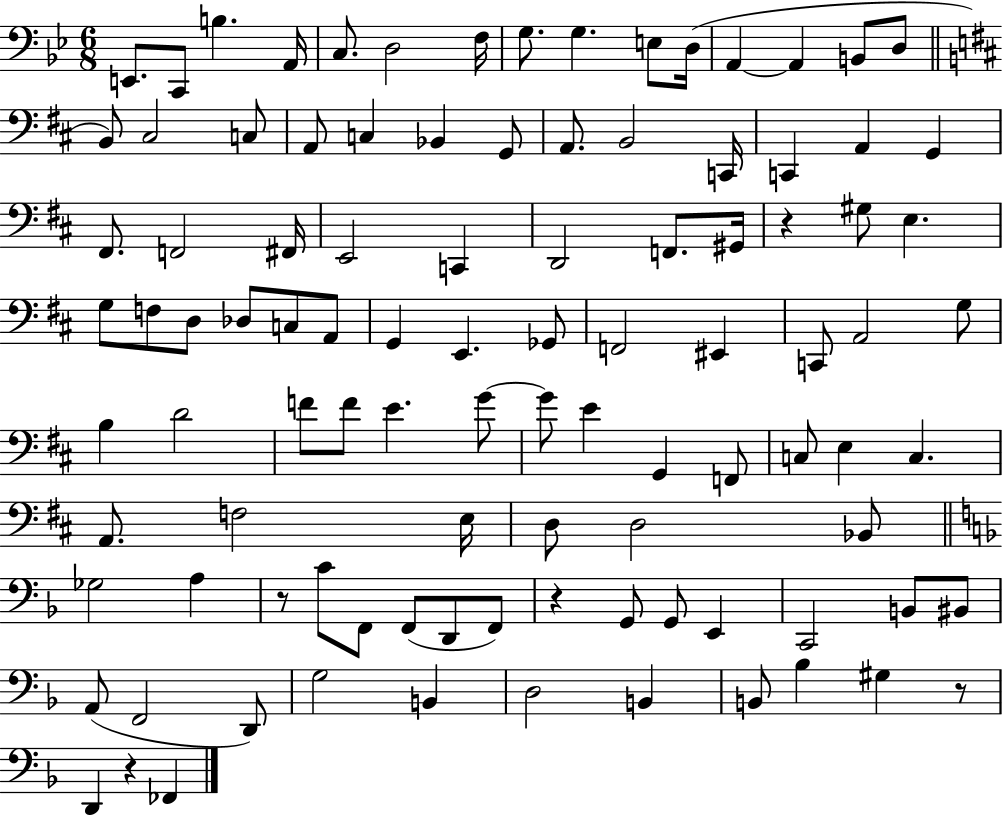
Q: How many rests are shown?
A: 5